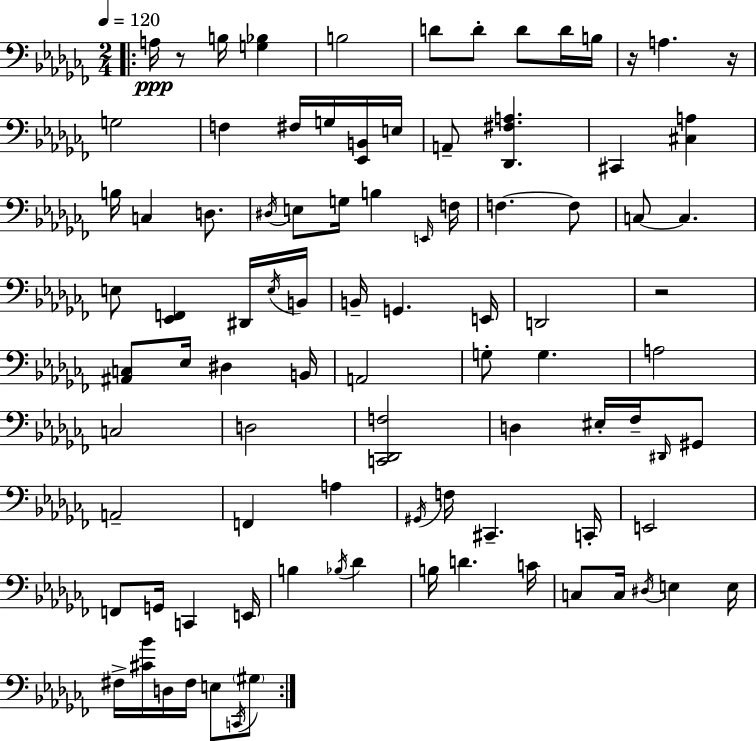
A3/s R/e B3/s [G3,Bb3]/q B3/h D4/e D4/e D4/e D4/s B3/s R/s A3/q. R/s G3/h F3/q F#3/s G3/s [Eb2,B2]/s E3/s A2/e [Db2,F#3,A3]/q. C#2/q [C#3,A3]/q B3/s C3/q D3/e. {D#3/s} E3/e G3/s B3/q {E2/s} F3/s F3/q. F3/e C3/e C3/q. E3/e [Eb2,F2]/q D#2/s {E3/s} B2/s B2/s G2/q. E2/s D2/h R/h [A#2,C3]/e Eb3/s D#3/q B2/s A2/h G3/e G3/q. A3/h C3/h D3/h [C2,Db2,F3]/h D3/q E#3/s Fb3/s {D#2/s} G#2/e A2/h F2/q A3/q {G#2/s} F3/s C#2/q. C2/s E2/h F2/e G2/s C2/q E2/s B3/q {Bb3/s} Db4/q B3/s D4/q. C4/s C3/e C3/s {D#3/s} E3/q E3/s F#3/s [C#4,Bb4]/s D3/s F#3/s E3/e {C2/s} G#3/e